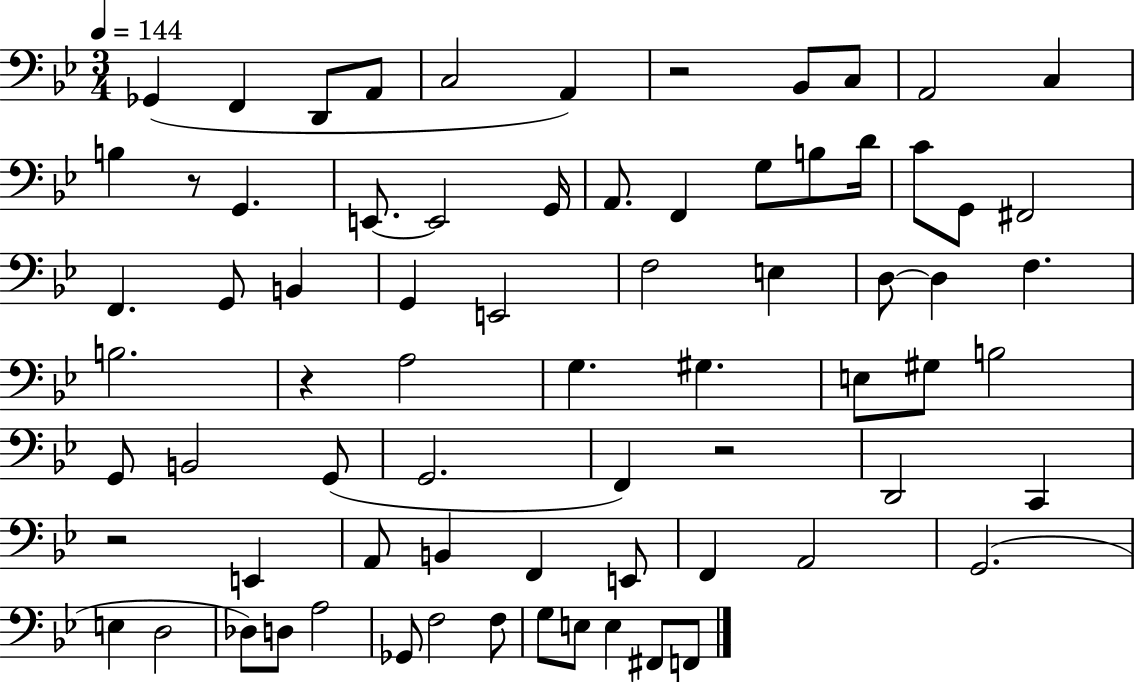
X:1
T:
M:3/4
L:1/8
Q:1/4=144
K:Bb clef=bass
(_G,,2 F,,2 D,, A,, | C,4 A,,2) | z4 B,, C, | A,,4 C,2 |
=B,2 z G,,3 | =E,,3/2- =E,,4 G,,/2 | A,,3/2 F,,2 G, =B, D/2 | C G,, ^F,,4 |
F,,3 G,, =B,,2 | G,,2 =E,,4 | F,4 =E,2 | D,- D,2 F,3 |
=B,6 | z2 A,4 | G,3 ^G,3 | =E, ^G, =B,4 |
G,, =B,,4 (G,, | G,,6 | F,,2) z4 | D,,4 C,,2 |
z4 =E,,2 | A,, =B,,2 F,,2 =E,, | F,,2 A,,4 | (G,,6 |
=E,2 D,4 | _D,) =D, A,4 | _G,, F,4 F, | G, =E, =E,2 ^F,, =F,, |]